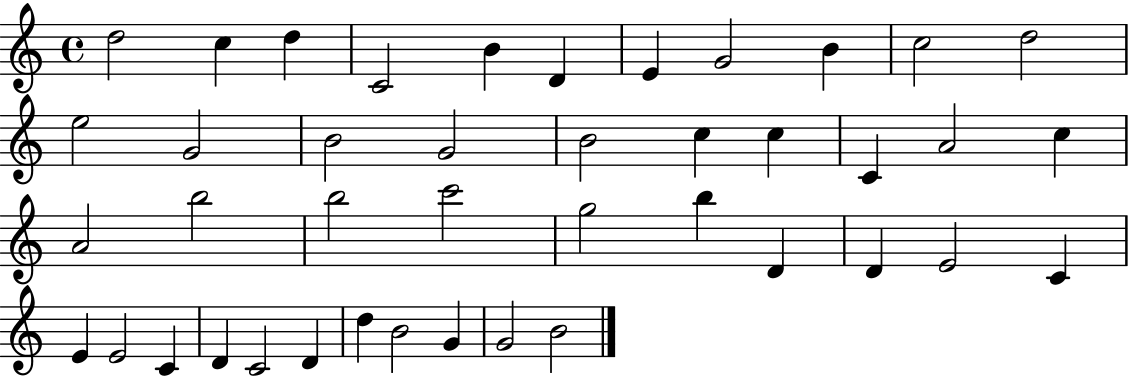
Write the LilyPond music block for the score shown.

{
  \clef treble
  \time 4/4
  \defaultTimeSignature
  \key c \major
  d''2 c''4 d''4 | c'2 b'4 d'4 | e'4 g'2 b'4 | c''2 d''2 | \break e''2 g'2 | b'2 g'2 | b'2 c''4 c''4 | c'4 a'2 c''4 | \break a'2 b''2 | b''2 c'''2 | g''2 b''4 d'4 | d'4 e'2 c'4 | \break e'4 e'2 c'4 | d'4 c'2 d'4 | d''4 b'2 g'4 | g'2 b'2 | \break \bar "|."
}